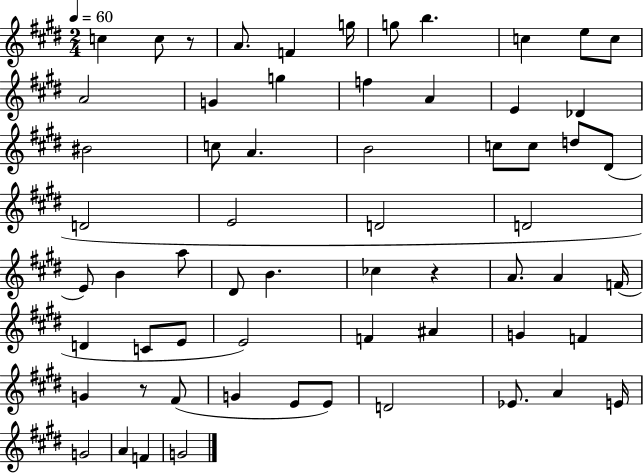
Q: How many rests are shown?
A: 3